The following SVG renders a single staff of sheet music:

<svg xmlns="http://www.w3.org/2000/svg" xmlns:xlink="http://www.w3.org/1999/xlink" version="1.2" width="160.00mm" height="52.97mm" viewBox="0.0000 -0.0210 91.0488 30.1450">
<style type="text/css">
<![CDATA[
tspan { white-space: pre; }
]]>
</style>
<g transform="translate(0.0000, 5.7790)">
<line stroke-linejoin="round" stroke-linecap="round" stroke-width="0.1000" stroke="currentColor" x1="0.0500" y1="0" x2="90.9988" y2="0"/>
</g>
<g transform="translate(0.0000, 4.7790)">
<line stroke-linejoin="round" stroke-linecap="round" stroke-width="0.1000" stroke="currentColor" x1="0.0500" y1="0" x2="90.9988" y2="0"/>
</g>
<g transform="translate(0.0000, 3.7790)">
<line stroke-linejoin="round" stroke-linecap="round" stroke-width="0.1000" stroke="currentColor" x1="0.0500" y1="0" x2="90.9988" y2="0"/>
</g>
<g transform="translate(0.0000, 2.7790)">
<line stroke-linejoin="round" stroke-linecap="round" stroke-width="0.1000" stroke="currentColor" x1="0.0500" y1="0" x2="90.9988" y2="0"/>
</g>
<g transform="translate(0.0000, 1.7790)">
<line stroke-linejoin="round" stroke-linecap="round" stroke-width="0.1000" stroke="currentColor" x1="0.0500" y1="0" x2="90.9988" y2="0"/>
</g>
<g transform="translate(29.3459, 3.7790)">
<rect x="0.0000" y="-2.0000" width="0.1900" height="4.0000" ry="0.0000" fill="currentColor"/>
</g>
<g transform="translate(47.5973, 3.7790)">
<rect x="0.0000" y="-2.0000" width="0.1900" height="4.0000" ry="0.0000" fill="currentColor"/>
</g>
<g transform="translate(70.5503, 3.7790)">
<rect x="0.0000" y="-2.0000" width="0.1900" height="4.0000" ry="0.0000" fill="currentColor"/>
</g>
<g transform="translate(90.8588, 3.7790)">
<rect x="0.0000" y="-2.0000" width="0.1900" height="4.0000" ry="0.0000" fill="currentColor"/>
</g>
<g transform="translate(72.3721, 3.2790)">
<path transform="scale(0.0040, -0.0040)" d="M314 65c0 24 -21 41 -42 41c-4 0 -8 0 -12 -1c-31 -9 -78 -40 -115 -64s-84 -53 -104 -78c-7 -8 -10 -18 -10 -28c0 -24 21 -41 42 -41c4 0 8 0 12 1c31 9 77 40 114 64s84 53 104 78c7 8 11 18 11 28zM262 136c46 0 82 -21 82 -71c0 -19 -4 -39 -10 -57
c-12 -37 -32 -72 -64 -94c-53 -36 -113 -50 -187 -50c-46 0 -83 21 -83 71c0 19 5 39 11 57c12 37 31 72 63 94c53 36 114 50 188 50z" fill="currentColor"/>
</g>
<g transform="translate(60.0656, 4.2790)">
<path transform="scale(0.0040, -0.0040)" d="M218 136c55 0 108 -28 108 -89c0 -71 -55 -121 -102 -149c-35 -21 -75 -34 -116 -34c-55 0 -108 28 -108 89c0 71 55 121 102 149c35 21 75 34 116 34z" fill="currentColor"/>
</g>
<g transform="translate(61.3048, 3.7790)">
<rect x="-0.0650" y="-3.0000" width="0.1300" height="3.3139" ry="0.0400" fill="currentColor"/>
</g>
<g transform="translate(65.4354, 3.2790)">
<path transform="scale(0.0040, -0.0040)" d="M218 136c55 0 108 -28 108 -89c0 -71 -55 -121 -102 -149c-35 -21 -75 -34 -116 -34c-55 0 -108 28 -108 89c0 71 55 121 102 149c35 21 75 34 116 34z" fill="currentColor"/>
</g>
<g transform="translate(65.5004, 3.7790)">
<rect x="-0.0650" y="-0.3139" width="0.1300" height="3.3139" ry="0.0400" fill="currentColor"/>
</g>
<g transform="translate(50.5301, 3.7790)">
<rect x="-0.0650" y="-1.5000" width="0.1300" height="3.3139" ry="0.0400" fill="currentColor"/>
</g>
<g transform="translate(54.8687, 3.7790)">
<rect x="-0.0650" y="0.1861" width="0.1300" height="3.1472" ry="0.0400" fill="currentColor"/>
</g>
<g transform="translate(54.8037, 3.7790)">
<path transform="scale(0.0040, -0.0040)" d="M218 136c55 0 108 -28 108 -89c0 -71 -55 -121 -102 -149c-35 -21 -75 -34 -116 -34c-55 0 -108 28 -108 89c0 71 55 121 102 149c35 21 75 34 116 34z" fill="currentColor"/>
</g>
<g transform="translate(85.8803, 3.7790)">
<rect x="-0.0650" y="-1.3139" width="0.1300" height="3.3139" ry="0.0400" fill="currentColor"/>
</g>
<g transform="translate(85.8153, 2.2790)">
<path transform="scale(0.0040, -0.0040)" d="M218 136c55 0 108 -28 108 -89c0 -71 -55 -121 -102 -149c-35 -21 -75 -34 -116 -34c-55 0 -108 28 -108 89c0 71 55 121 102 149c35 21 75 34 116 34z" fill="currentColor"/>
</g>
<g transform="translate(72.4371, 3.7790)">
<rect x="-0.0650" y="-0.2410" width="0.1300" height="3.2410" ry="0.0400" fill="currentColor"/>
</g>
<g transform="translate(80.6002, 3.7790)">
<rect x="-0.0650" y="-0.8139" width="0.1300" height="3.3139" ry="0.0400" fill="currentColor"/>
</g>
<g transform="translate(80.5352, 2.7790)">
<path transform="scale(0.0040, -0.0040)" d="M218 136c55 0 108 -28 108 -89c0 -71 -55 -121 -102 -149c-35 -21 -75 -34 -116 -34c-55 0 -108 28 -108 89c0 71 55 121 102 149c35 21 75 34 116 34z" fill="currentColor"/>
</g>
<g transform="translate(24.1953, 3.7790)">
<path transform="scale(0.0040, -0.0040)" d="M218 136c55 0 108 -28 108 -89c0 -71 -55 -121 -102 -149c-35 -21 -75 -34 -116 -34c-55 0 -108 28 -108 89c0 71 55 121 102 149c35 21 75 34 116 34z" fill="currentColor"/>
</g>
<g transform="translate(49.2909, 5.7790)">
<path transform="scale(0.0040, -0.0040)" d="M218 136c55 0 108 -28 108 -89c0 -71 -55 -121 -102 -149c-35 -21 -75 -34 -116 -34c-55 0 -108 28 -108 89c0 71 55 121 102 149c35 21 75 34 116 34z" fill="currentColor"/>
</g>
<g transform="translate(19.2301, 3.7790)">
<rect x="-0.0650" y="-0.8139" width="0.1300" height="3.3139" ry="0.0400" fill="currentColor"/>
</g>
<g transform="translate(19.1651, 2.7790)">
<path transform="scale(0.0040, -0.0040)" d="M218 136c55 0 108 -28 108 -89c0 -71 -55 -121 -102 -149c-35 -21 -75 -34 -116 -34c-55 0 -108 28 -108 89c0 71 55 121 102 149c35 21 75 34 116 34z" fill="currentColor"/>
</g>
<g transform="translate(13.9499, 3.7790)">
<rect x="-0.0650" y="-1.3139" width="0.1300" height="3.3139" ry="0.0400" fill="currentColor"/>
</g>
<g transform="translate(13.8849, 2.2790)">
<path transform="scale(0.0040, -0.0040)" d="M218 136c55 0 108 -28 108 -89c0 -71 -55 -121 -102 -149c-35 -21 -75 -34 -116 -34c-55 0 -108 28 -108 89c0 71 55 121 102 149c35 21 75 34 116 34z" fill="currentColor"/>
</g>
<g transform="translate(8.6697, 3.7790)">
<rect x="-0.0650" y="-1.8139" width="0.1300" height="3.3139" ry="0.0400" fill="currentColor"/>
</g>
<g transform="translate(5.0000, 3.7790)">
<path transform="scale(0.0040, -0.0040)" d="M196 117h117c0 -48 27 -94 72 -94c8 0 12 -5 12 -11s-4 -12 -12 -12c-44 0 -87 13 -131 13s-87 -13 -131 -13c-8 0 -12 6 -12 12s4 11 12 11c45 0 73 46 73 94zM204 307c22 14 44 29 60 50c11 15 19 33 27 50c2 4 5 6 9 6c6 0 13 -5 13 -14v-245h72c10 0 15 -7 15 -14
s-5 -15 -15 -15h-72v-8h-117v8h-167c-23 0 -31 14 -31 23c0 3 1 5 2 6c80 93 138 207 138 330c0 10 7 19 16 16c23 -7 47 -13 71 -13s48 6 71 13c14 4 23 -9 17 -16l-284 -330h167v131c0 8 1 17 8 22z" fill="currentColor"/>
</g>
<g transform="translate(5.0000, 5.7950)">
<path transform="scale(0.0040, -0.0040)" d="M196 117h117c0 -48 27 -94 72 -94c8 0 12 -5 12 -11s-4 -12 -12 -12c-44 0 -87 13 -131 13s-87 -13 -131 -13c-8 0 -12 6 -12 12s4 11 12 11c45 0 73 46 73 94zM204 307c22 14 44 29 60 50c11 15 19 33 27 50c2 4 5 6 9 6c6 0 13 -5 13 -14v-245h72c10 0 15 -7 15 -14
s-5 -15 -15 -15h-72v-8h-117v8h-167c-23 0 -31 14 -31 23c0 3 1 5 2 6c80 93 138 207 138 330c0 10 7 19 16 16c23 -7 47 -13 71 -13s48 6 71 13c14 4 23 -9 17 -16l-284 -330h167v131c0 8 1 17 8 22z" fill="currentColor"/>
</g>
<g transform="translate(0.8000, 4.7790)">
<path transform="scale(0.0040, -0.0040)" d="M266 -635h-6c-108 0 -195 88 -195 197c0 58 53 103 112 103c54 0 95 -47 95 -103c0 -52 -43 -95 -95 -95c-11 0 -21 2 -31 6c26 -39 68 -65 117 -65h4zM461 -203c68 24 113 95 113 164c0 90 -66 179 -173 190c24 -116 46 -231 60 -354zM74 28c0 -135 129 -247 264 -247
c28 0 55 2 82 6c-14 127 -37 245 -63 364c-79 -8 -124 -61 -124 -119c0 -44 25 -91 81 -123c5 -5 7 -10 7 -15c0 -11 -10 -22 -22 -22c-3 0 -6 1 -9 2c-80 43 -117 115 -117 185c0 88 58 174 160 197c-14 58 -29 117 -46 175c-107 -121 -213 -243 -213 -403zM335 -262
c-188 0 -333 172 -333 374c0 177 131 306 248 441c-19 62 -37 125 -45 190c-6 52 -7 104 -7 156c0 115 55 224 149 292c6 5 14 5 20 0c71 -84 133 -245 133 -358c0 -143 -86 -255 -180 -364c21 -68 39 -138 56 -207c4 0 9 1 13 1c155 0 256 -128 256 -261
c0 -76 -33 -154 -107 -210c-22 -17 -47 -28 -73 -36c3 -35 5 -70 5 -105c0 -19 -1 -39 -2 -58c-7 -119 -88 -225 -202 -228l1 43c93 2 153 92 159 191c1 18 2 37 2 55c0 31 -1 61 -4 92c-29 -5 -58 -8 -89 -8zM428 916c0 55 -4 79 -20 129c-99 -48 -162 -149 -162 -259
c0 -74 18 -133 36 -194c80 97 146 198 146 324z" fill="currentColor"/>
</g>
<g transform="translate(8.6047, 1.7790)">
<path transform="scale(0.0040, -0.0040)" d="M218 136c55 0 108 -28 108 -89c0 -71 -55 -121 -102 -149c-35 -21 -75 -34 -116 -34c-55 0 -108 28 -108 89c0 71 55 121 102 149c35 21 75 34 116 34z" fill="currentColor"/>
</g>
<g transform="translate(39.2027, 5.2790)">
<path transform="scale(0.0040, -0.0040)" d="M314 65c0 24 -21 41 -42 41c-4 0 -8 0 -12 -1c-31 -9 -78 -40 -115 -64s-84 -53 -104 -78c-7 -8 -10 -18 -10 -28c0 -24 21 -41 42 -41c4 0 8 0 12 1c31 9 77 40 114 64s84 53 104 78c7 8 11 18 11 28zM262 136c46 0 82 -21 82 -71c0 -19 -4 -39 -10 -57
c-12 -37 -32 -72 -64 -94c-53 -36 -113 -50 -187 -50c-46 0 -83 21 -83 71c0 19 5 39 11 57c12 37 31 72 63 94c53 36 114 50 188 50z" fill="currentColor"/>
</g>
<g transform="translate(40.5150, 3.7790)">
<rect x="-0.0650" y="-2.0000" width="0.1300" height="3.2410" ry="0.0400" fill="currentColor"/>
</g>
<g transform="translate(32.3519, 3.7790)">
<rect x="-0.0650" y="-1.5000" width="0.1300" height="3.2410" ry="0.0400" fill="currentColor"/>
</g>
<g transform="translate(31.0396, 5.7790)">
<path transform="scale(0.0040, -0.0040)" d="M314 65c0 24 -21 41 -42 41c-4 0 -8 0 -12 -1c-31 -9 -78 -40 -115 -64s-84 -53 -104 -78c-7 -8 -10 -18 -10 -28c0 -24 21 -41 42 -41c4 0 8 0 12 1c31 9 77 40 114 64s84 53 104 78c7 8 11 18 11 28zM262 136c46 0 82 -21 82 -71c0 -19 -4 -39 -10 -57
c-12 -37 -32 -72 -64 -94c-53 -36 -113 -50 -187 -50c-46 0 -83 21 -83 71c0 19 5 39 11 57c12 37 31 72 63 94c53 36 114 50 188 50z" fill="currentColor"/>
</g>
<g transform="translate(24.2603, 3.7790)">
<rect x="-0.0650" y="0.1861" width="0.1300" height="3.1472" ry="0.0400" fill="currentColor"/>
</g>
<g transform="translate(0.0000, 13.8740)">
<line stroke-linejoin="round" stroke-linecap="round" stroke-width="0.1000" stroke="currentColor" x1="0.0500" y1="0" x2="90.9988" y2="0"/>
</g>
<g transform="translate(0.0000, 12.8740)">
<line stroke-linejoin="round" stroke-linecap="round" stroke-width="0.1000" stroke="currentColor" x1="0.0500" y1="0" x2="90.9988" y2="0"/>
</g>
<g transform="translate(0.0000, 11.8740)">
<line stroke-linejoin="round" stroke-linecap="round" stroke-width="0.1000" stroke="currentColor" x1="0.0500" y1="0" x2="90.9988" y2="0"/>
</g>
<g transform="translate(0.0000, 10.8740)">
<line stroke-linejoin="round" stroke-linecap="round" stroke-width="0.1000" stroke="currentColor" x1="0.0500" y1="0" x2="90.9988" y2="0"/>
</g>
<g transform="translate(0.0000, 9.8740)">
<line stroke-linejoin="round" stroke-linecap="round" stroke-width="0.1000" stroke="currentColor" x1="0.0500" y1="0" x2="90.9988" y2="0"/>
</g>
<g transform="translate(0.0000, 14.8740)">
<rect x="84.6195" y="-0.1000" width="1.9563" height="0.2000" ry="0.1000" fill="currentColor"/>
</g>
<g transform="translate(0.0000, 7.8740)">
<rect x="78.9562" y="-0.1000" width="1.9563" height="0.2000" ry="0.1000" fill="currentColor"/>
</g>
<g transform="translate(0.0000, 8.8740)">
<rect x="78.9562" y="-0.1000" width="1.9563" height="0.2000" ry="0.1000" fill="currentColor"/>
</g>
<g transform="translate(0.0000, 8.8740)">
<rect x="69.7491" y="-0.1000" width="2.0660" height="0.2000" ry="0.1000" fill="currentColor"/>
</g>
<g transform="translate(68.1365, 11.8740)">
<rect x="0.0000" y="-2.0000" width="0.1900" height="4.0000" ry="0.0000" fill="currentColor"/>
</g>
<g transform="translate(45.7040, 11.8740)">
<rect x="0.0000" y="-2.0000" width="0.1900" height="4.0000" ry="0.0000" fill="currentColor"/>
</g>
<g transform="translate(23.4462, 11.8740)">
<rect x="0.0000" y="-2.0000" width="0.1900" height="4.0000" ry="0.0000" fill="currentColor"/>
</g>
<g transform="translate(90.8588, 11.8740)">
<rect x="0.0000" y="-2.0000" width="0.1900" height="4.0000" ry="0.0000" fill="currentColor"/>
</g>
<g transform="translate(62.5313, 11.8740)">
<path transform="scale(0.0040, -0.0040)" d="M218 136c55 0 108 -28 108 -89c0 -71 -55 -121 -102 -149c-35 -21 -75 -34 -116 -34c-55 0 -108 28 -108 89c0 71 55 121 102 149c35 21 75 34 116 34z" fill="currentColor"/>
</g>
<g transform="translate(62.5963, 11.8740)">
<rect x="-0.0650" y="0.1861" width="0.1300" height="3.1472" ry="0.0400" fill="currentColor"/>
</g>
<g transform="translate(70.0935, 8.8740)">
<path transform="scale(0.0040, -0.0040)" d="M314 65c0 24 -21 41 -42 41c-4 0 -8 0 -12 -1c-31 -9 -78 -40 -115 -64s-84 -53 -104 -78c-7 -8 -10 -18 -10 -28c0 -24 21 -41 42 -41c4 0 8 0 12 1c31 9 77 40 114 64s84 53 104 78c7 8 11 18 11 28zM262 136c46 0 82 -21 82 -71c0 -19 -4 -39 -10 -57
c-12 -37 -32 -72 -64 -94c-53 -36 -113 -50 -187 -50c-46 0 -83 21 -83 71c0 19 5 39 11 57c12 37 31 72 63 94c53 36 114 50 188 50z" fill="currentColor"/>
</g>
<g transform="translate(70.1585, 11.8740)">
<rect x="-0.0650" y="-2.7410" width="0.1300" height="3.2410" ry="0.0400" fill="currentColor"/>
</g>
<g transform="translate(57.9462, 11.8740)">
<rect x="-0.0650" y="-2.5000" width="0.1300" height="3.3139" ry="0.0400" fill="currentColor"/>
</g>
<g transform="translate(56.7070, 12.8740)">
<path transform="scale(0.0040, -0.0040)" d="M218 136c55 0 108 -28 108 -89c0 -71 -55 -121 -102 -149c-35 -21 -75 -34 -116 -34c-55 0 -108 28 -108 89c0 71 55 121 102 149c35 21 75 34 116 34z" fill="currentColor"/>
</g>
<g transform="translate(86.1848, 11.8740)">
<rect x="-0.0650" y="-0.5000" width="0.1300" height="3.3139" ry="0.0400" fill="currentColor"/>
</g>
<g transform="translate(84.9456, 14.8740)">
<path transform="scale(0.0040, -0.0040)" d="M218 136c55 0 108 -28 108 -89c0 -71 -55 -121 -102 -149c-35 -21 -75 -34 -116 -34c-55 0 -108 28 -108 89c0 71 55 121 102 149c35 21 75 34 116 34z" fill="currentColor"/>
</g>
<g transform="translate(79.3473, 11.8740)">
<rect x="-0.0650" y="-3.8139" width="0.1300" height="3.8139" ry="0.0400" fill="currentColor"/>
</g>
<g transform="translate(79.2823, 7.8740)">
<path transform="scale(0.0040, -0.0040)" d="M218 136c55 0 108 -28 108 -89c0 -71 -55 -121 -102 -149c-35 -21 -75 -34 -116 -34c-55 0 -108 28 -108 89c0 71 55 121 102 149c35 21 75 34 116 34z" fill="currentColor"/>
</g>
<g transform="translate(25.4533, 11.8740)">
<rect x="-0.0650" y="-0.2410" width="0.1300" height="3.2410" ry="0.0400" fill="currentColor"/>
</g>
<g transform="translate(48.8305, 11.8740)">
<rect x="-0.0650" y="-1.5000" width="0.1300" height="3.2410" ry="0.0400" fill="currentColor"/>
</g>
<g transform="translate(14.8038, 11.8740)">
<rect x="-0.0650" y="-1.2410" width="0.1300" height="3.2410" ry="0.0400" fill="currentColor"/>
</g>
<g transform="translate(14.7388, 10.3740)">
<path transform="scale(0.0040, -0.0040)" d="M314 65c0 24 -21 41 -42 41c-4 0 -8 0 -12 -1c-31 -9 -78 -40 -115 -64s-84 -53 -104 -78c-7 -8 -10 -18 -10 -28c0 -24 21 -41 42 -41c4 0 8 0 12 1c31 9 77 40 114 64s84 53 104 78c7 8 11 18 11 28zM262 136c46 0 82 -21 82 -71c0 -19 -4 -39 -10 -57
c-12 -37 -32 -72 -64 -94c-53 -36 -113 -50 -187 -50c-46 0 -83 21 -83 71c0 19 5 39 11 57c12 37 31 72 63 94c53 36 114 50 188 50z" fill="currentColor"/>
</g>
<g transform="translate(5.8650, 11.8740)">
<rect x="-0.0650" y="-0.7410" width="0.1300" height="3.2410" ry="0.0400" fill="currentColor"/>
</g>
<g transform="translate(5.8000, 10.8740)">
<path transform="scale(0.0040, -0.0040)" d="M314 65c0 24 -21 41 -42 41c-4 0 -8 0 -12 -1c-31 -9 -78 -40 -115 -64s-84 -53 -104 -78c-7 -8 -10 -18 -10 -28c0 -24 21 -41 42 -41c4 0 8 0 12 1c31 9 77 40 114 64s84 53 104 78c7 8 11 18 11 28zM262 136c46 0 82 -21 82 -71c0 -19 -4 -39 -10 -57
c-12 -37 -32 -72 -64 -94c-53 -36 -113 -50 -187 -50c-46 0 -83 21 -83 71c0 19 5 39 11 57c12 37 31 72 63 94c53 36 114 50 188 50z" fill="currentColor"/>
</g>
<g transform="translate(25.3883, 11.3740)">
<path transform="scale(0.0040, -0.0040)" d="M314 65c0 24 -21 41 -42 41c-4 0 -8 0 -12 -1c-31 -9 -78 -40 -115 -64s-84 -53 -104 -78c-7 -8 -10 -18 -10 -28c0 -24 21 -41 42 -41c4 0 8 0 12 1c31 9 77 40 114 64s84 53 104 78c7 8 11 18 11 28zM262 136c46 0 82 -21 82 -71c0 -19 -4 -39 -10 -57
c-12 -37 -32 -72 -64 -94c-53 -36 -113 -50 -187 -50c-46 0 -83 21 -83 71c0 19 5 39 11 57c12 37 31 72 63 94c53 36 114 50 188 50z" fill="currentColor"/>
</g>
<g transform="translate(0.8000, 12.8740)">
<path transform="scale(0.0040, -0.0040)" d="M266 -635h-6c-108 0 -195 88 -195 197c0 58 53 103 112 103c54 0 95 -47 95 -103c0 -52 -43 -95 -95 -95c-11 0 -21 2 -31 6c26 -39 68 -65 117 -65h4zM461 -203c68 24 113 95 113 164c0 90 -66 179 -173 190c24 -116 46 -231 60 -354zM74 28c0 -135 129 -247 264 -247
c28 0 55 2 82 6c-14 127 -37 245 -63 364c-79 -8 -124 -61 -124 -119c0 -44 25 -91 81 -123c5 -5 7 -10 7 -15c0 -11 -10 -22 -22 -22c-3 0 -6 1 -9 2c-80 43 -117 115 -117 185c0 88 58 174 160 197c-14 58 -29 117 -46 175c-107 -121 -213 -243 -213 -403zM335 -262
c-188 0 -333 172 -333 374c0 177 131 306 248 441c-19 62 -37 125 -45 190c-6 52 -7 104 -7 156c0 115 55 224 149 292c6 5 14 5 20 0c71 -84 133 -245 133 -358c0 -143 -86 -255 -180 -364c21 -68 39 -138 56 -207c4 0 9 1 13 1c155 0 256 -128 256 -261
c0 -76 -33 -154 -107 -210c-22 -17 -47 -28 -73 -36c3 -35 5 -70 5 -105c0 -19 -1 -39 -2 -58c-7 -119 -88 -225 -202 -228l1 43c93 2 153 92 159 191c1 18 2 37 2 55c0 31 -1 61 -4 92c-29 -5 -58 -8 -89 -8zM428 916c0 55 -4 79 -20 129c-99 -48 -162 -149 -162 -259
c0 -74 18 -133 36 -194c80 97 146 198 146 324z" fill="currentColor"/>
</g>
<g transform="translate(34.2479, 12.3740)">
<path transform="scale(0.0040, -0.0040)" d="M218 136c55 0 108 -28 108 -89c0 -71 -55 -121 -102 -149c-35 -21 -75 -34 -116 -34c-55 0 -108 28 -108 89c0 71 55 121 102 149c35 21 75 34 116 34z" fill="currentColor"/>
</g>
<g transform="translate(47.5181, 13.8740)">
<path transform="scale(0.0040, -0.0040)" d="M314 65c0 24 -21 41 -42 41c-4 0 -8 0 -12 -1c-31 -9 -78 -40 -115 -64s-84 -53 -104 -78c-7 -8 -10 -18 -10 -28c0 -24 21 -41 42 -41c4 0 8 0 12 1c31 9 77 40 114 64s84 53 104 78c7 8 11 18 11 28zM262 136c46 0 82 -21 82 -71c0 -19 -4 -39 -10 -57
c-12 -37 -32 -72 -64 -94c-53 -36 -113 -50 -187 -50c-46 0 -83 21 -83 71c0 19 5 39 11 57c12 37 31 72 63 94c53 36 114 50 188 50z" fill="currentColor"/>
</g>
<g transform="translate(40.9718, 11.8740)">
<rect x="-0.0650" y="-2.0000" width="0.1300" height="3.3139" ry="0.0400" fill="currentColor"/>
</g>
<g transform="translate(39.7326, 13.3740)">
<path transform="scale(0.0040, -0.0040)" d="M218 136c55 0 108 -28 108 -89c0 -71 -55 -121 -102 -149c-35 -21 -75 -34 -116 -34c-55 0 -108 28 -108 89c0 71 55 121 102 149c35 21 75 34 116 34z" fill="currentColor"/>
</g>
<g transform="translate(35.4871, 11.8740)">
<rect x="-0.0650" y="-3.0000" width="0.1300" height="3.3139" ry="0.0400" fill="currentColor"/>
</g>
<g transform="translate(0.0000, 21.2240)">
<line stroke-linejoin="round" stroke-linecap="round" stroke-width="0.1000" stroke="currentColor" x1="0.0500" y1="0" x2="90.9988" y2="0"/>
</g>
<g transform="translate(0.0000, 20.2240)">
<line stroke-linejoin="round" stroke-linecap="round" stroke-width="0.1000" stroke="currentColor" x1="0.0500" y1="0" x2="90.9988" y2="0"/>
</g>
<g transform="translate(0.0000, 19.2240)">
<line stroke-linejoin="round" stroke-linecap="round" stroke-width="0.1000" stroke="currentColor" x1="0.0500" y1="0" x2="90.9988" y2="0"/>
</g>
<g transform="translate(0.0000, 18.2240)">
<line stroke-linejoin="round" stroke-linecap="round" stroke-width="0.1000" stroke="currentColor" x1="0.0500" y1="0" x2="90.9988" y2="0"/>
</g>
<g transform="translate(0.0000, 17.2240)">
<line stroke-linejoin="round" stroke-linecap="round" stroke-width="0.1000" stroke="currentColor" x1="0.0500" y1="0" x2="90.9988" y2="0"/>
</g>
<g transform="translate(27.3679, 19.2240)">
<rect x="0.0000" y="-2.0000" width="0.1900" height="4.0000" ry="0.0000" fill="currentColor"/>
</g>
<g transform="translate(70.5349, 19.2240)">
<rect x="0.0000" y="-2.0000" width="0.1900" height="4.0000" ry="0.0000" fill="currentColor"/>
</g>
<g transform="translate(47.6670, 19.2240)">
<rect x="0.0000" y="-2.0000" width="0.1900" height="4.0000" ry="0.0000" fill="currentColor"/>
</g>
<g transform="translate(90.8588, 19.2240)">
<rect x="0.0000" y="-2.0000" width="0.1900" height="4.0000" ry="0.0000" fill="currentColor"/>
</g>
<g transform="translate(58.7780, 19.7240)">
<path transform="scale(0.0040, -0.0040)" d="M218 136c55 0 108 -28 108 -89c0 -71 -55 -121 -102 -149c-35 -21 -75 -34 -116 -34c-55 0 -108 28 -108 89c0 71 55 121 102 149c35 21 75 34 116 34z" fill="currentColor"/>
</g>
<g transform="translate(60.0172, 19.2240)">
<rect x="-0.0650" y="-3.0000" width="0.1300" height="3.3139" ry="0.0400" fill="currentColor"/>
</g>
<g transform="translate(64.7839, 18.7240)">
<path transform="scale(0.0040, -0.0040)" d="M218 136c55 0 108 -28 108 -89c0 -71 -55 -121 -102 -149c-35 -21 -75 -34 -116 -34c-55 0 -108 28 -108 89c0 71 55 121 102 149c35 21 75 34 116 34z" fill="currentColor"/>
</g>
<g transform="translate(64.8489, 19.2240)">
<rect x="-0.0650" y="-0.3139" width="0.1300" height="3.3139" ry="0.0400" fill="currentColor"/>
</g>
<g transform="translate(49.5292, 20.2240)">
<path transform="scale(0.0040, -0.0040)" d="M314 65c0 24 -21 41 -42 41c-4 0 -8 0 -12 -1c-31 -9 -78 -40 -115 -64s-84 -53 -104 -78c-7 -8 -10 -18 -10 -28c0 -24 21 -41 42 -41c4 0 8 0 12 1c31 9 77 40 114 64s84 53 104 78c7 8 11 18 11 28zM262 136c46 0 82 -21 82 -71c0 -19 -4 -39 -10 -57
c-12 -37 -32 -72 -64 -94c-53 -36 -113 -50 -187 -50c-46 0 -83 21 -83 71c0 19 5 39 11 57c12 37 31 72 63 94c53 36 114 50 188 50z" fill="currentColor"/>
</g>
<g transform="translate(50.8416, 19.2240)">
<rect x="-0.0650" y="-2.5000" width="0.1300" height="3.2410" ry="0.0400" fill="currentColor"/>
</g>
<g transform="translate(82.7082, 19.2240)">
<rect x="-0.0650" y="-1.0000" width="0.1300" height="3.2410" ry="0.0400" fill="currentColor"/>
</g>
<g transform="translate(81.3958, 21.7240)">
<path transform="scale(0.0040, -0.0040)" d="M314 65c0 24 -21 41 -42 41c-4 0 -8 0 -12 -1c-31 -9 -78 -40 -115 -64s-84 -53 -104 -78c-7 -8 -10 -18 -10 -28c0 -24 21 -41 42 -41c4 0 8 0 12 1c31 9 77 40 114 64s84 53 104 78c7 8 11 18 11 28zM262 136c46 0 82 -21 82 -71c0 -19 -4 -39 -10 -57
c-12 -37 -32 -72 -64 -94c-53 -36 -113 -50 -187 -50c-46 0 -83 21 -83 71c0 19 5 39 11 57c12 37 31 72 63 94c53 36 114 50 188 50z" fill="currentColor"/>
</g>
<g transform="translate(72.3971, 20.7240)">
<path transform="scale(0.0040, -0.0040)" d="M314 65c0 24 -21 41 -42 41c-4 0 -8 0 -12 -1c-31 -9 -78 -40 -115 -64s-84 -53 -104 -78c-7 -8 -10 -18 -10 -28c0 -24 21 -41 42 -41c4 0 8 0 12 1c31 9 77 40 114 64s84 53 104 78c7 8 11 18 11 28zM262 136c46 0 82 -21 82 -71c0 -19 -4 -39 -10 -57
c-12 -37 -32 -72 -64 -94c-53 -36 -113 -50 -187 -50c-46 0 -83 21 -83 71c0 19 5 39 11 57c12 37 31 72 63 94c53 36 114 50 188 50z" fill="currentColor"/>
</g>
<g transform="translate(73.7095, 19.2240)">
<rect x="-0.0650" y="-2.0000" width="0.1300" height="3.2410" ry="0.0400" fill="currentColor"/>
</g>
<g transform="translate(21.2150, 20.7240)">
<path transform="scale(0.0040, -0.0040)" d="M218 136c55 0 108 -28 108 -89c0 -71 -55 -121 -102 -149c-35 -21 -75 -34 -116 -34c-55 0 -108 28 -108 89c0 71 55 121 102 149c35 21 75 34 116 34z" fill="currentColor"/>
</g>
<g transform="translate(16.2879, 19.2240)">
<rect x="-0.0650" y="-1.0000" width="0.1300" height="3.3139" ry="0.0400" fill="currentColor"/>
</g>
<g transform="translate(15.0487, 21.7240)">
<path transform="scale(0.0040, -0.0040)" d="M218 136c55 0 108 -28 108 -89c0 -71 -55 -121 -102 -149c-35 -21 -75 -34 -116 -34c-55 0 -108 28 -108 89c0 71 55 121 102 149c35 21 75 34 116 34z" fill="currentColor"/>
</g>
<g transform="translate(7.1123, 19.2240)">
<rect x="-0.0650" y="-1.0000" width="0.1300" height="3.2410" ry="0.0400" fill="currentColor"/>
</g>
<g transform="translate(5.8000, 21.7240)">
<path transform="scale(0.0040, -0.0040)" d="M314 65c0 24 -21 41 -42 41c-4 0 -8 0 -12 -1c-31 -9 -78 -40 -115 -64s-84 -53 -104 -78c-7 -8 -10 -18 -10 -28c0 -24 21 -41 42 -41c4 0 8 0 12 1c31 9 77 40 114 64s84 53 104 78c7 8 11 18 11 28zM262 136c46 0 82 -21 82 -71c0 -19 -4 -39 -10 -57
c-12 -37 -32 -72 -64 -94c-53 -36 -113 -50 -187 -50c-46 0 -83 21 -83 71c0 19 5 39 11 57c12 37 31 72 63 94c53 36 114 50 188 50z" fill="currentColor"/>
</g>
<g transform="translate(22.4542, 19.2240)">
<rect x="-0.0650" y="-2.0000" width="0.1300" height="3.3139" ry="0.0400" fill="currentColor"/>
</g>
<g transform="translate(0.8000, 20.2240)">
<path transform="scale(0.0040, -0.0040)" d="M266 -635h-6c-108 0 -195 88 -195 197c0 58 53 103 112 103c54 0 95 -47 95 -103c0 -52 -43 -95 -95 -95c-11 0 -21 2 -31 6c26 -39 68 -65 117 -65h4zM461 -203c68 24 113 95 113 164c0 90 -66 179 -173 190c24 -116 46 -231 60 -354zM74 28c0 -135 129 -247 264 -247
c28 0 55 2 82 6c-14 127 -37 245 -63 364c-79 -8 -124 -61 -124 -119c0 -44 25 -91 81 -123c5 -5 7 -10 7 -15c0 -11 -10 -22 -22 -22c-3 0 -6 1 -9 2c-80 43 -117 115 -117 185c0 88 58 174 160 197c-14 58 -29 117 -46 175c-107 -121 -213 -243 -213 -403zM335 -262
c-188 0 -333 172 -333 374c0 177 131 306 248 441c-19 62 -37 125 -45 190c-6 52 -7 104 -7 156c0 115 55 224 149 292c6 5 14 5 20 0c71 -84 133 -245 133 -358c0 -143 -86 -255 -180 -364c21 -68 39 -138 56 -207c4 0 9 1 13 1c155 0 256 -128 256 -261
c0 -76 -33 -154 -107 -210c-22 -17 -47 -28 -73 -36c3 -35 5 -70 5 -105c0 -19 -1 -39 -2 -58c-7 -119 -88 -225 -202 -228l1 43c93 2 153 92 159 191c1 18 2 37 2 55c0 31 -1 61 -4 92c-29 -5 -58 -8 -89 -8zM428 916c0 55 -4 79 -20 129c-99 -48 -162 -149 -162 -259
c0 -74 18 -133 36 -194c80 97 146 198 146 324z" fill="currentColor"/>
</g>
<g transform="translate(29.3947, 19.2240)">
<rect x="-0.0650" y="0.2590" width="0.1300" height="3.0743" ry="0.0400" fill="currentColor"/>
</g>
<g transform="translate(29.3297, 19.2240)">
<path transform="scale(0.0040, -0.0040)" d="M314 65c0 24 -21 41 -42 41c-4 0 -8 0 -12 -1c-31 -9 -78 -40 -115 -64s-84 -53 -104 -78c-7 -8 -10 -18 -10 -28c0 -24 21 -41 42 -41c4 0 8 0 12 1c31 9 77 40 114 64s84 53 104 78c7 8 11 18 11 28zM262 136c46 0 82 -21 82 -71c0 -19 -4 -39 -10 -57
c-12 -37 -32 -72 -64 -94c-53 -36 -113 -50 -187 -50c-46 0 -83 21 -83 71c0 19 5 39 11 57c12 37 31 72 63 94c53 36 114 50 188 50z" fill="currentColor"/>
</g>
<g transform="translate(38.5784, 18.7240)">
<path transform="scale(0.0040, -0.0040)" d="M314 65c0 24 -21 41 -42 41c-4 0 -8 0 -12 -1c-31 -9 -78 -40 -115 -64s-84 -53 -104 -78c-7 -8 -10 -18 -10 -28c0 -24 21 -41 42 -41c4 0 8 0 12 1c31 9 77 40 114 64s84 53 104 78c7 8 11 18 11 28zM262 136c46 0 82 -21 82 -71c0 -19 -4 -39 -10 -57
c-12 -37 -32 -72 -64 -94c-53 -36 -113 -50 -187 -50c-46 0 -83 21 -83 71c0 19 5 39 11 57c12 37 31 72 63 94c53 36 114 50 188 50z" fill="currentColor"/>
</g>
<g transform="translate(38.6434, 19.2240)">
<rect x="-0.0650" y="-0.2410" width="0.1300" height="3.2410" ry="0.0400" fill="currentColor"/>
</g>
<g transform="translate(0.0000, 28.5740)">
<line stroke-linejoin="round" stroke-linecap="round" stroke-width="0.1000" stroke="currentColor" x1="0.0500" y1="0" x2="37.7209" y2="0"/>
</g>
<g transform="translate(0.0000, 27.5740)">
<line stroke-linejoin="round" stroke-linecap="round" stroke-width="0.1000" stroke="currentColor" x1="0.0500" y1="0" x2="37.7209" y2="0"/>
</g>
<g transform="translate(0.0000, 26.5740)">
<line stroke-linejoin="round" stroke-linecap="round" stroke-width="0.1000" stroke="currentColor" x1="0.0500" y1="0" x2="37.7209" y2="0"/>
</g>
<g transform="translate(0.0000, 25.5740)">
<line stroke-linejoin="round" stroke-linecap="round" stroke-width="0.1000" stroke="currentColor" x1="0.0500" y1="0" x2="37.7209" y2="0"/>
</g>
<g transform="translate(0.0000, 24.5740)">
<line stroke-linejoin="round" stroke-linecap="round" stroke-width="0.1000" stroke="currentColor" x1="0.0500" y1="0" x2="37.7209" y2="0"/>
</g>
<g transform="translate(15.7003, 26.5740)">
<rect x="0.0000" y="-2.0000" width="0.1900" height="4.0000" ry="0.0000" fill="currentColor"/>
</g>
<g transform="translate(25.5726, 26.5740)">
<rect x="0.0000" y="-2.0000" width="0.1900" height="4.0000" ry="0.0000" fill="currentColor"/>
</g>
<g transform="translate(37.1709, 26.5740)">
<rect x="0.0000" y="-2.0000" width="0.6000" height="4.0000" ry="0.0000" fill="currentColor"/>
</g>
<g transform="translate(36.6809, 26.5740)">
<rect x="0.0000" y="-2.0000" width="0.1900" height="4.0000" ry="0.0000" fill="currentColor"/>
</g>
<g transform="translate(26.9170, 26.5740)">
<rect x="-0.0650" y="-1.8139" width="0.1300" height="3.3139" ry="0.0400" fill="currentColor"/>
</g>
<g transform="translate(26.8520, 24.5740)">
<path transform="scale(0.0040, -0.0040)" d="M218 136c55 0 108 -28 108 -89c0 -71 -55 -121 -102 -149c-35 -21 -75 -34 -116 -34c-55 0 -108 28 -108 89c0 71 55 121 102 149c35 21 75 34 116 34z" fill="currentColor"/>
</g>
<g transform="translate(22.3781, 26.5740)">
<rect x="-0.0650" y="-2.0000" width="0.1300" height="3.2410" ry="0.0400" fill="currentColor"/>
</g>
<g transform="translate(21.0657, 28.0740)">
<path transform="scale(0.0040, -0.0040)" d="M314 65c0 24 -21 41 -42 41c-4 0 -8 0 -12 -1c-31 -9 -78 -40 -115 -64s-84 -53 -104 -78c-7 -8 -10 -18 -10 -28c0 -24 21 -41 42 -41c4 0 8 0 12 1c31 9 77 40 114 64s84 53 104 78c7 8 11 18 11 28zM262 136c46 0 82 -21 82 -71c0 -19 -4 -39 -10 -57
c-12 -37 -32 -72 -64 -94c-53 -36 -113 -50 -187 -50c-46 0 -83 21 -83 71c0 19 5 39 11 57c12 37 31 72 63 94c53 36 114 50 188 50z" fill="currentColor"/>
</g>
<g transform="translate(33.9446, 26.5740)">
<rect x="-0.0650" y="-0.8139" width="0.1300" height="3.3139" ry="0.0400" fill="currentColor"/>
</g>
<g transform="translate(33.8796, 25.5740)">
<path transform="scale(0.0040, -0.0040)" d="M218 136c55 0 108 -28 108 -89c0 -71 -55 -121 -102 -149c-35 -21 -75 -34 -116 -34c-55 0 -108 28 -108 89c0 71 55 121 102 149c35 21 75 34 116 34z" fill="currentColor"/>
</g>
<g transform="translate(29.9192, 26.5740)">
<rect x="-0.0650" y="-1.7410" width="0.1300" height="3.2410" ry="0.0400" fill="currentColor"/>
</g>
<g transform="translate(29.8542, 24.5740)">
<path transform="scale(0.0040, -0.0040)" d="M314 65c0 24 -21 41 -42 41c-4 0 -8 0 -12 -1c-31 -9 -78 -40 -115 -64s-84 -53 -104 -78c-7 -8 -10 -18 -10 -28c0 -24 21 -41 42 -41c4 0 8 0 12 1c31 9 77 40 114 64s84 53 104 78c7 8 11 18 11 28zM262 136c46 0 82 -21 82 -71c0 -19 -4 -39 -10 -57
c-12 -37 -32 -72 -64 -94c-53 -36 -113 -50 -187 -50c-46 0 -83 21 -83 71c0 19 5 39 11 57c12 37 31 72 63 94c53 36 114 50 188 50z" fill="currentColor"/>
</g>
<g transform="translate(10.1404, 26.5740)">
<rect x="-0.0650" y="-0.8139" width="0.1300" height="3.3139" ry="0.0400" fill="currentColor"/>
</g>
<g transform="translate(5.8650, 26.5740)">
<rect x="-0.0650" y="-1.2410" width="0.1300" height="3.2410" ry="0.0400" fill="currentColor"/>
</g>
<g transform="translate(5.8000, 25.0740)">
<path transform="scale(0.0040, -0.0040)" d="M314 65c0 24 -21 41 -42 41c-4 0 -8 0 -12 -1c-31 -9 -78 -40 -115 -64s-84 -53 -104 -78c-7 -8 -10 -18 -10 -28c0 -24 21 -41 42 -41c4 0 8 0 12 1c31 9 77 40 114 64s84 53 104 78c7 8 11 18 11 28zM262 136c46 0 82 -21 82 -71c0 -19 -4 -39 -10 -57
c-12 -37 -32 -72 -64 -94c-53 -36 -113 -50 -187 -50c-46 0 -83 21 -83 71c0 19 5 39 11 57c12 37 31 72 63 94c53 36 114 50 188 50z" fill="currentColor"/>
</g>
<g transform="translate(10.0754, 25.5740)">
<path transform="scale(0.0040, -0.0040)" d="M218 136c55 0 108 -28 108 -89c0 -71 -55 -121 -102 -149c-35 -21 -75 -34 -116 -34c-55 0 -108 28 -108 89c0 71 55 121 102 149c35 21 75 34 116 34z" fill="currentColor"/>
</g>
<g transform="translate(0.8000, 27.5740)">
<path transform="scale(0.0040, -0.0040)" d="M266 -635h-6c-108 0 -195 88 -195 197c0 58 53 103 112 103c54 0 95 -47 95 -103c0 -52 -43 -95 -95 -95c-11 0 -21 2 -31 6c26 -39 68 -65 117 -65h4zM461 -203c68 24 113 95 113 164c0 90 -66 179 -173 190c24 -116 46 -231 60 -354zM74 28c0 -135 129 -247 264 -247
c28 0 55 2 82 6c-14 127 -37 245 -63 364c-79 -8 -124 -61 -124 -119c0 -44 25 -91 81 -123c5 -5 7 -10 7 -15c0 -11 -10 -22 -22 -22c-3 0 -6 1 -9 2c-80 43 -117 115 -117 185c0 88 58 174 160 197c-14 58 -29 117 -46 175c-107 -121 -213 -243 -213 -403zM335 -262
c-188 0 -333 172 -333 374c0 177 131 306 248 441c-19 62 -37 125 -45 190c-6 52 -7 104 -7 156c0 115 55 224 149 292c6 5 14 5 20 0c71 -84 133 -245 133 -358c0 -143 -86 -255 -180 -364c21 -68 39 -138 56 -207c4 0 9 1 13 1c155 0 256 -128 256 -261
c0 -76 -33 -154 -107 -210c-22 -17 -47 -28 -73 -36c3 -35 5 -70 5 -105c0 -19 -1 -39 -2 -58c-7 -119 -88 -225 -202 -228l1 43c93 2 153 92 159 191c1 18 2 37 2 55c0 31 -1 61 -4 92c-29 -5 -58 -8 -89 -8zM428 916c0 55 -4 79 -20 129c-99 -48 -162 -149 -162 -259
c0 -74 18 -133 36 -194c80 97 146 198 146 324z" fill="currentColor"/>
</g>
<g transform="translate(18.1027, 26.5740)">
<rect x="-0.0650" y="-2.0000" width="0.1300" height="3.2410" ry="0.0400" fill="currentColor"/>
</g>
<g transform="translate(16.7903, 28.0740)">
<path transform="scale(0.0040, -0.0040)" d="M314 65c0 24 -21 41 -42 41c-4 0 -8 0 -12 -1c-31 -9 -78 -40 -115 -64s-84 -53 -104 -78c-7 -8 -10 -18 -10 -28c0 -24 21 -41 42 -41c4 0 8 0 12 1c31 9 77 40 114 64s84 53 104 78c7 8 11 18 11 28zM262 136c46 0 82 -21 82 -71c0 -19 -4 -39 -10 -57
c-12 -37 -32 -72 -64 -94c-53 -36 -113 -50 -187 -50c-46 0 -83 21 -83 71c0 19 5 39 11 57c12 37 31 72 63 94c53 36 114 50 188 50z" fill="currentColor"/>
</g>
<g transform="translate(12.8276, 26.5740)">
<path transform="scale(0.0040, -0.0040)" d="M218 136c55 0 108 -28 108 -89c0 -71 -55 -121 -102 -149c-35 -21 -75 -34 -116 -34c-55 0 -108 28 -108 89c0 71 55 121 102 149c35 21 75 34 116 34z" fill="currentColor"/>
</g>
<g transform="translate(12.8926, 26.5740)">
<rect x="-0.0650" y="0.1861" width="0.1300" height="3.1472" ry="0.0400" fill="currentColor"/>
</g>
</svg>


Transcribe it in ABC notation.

X:1
T:
M:4/4
L:1/8
K:C
f2 e2 d2 B2 | E4 F4 | E2 B2 A2 c2 | c4 d2 e2 |
d4 e4 | c4 A2 F2 | E4 G2 B2 | a4 c'2 C2 |
D4 D2 F2 | B4 c4 | G4 A2 c2 | F4 D4 |
e4 d2 B2 | F4 F4 | f2 f4 d2 |]